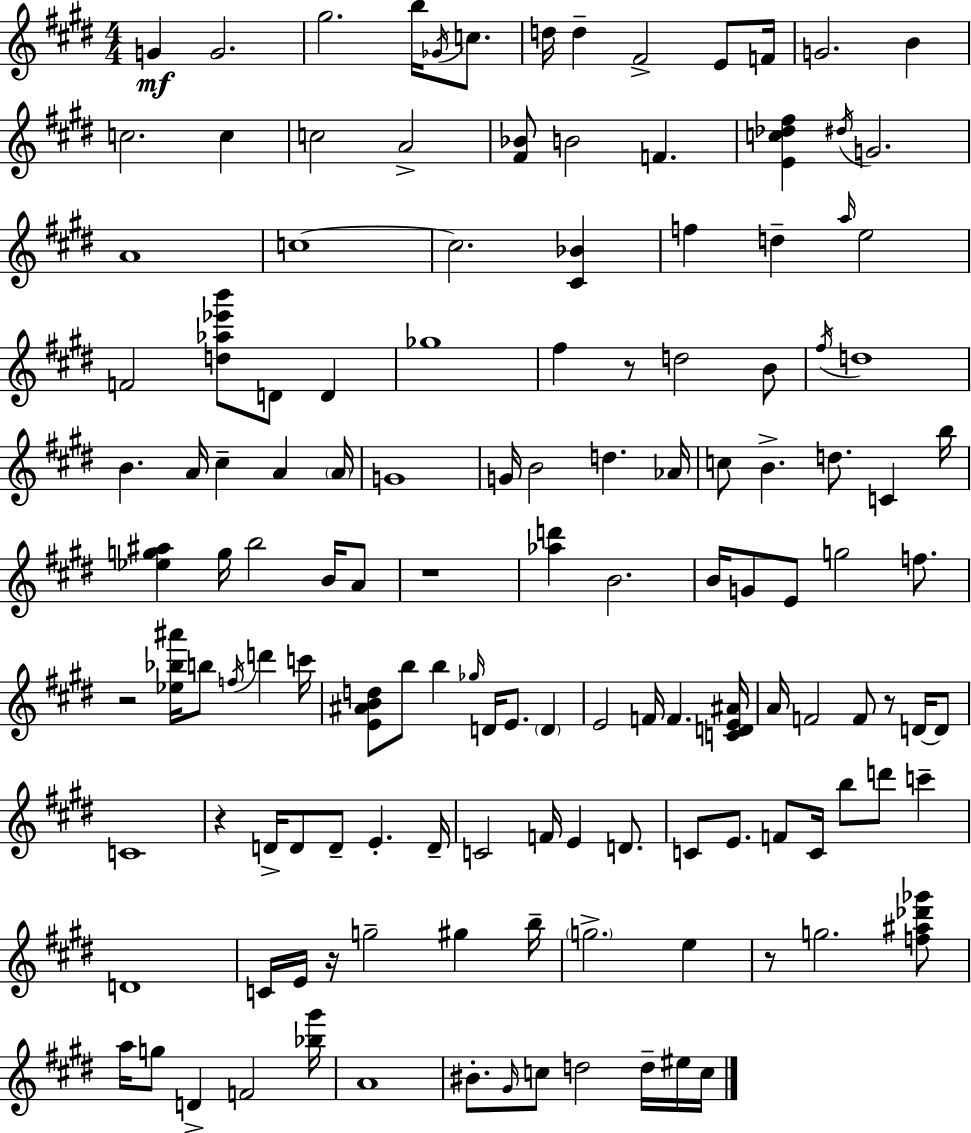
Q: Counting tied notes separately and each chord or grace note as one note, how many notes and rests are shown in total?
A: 136